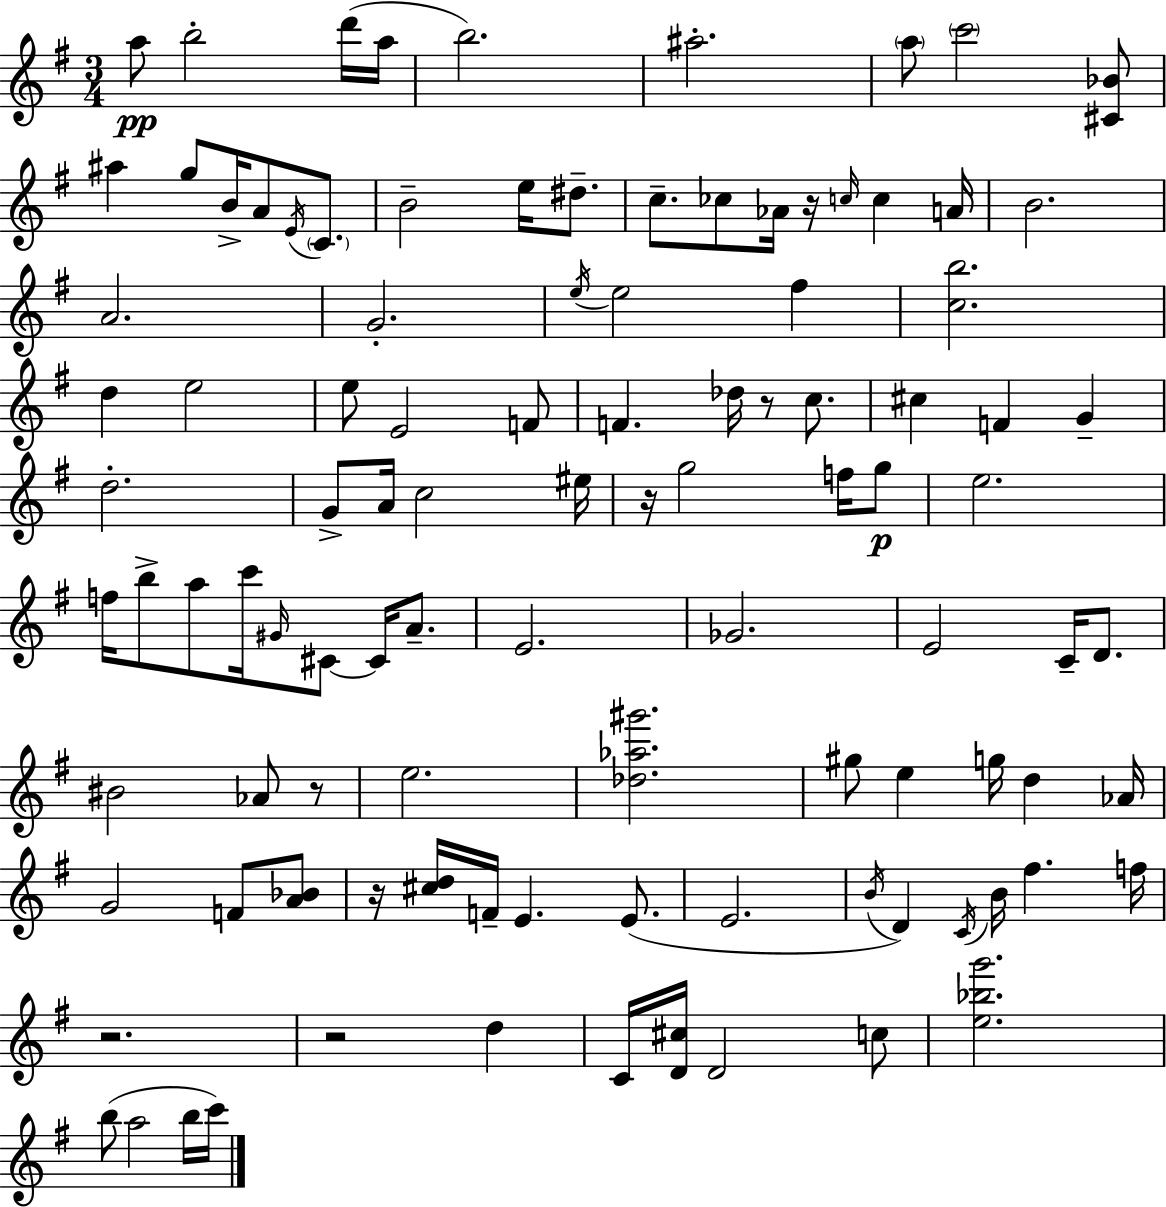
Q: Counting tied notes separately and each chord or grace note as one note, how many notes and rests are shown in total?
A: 104